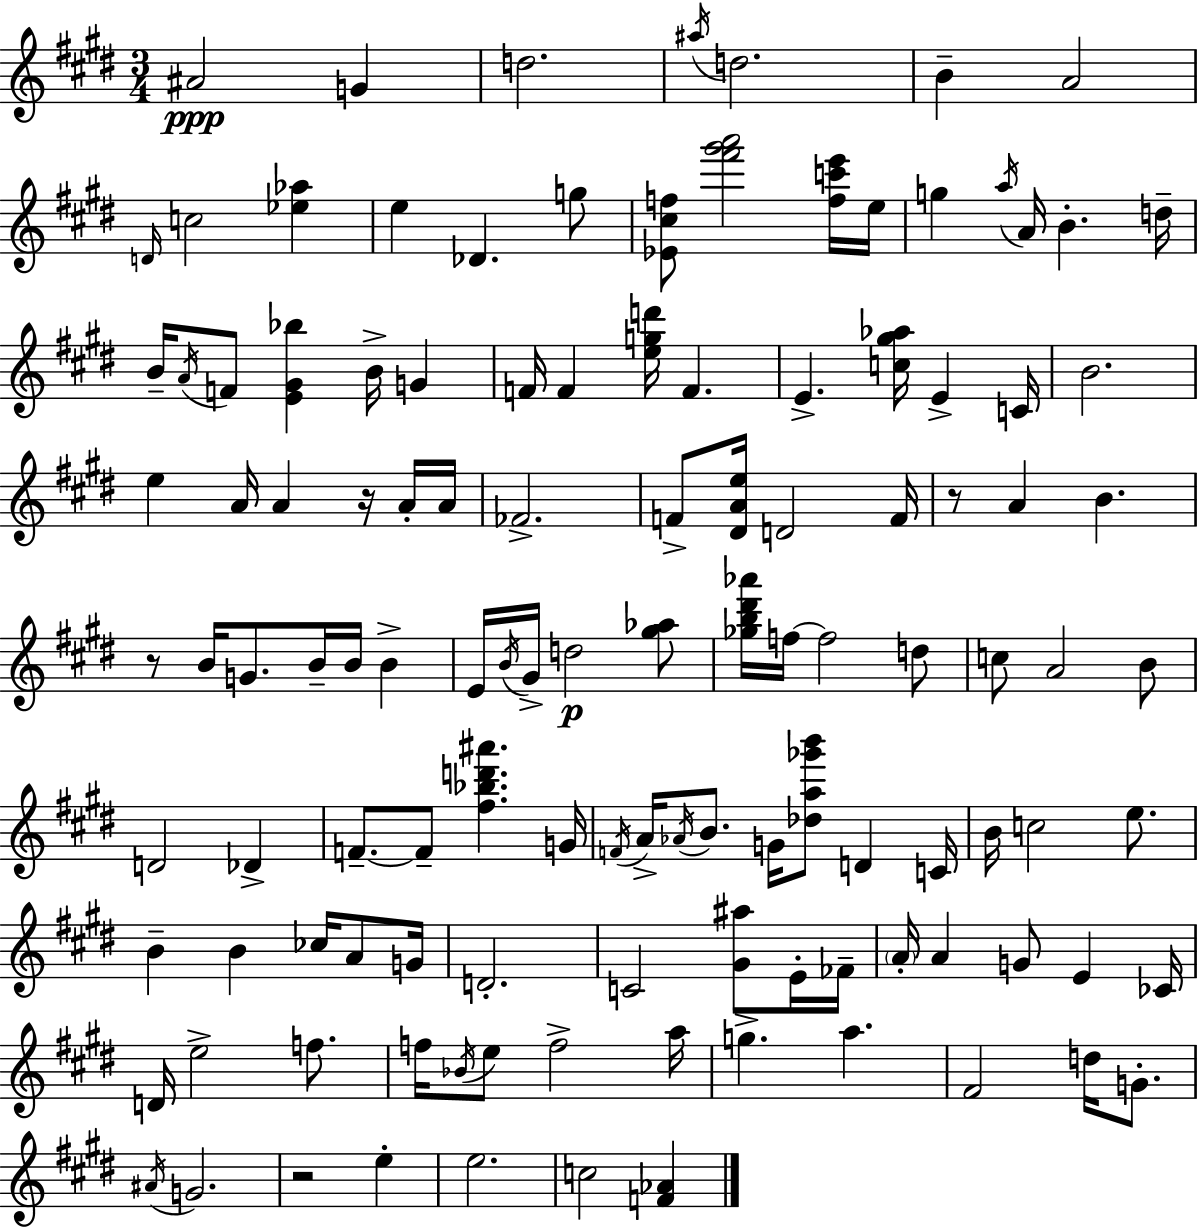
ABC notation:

X:1
T:
M:3/4
L:1/8
K:E
!ppp!^A4 =G2 | =d6 | {/^a/2} =d6 | !tenuto!B2 A4 |
{=D/2} =c4 [_e_a]2 | e2 _D3 =g | [_Ec=f] [^f'g'a']4 [=f=c'=e']/2 =e/2 | =g2 {/a/2} A/2 .B3 !tenuto!=d/2 |
!tenuto!B/2 {/A/2} =F [EG_b]2 !accent!=B/2 =G2 | =F/2 =F2 [e=g=d']/2 =F3 | !accent!E3 [=cg_a]/2 !accent!E2 =C/2 | B6 |
e2 A/2 A2 z/2 .A/2 A/2 | !accent!_F6 | !accent!=F [DAe]/2 =D4 =F/2 | z A2 B3 |
z B/2 =G3/2 !tenuto!B/2 B/2 !accent!B2 | E/2 {/B/2} !accent!G/2 !p!=d4 [g_a] | [_gbd'_a']/2 =f/2- =f4 =d | =c A4 B |
=D4 !accent!_D2 | !tenuto!=F3/2- !tenuto!=F [^f_b=d'^a']3 =G/2 | {/=F/2} !accent!A/2 {/_A/2} B3/2 =G/2 [_d=a_g'b'] =D2 =C/2 | B/2 =c4 e3/2 |
!tenuto!B2 B2 _c/2 A =G/2 | .=D6 | =C4 [G^a] .E/2 !tenuto!_F/2 | .A/2 A2 =G E2 _C/2 |
=D/2 !accent!e4 =f3/2 | =f/2 {/_B/2} e !accent!=f4 a/2 | !accent!=g3 a3 | F4 =d/2 .=G3/2 |
{/^A/2} =G6 | z4 .e2 | e6 | =c4 [=F_A]2 |]